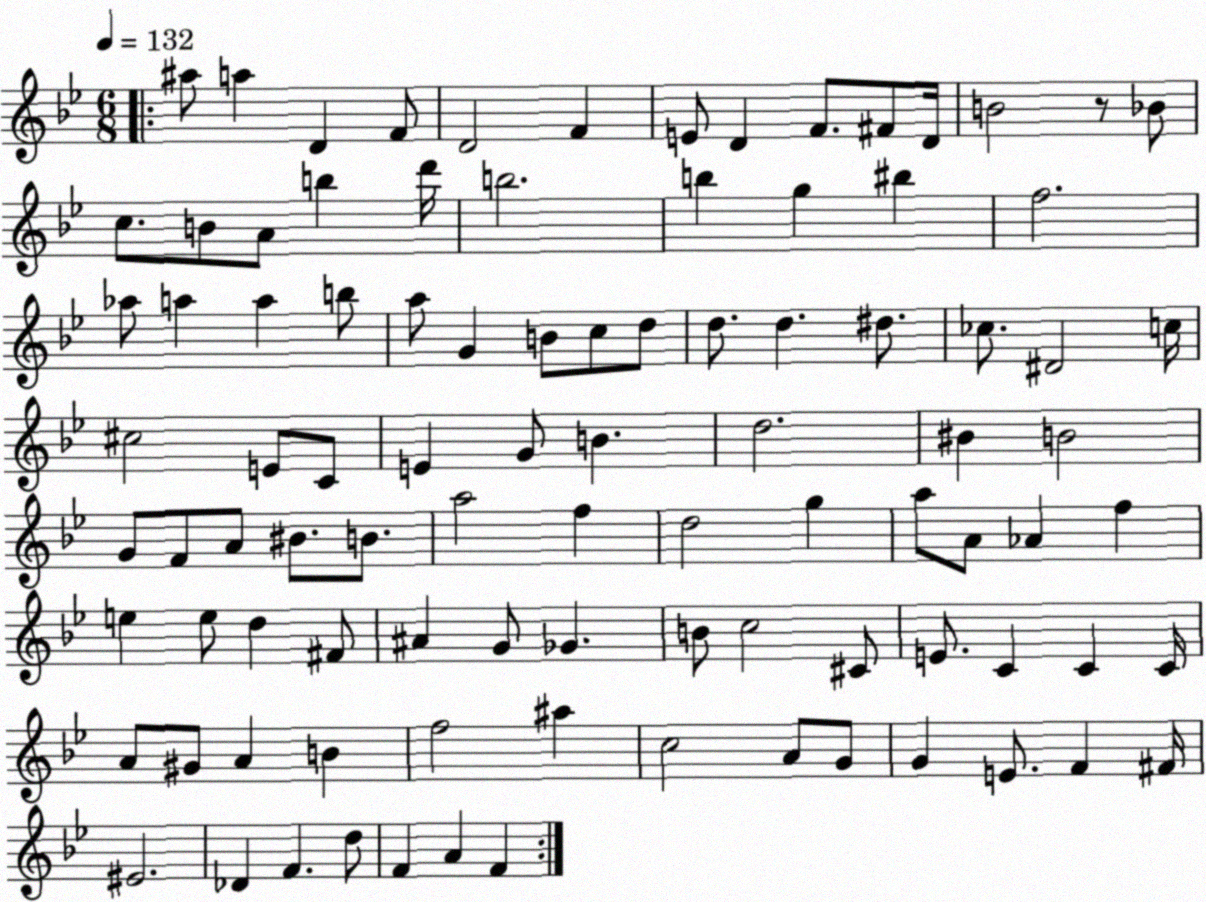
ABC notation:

X:1
T:
M:6/8
L:1/8
Q:1/4=132
K:Bb
|: ^a =a2 D2 F | D4 F2 | =E D2 F3/2 ^F D/2 | =B4 z _B |
c3/2 =B A =b2 d'/2 | =b6 | =b2 g2 ^b2 | f6 |
_a =a2 =a2 =b | a G2 =B c d | d3/2 d3 ^d3/2 | _c3/2 ^D4 =c/2 |
^c4 =E =C | =E2 G =B3 | d6 | ^B2 =B4 |
G F A ^B3/2 =B3/2 | a4 f2 | d4 g2 | a A _A2 f2 |
=e2 =e d2 ^F | ^A2 G _G3 | =B c4 ^C | =E3/2 C2 C2 C/2 |
A ^G A2 =B2 | f4 ^a2 | c4 A G | G2 =E3/2 F2 ^F/2 |
^E6 | _D2 F3 =d | F2 A2 F2 :|